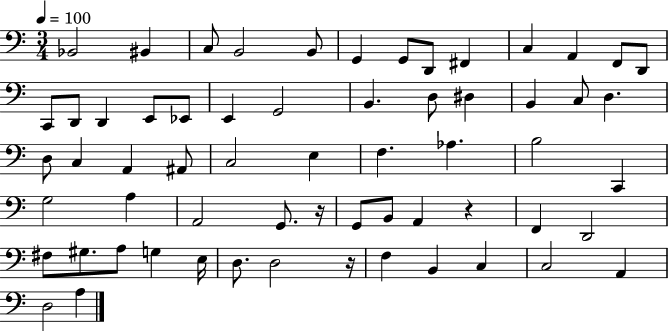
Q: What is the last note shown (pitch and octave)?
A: A3